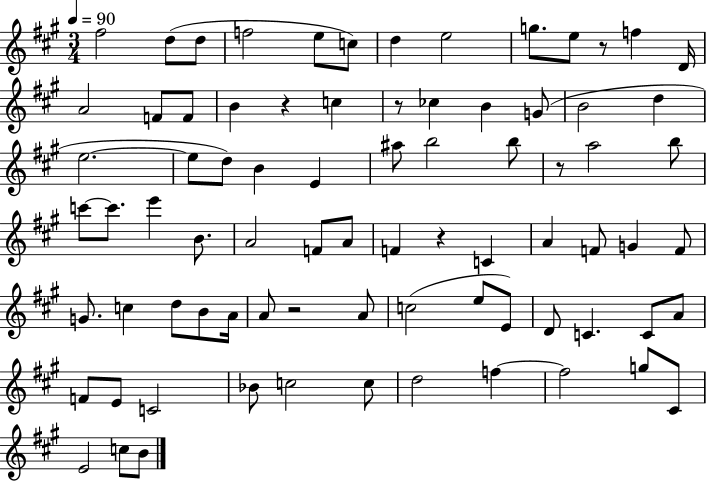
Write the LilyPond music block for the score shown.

{
  \clef treble
  \numericTimeSignature
  \time 3/4
  \key a \major
  \tempo 4 = 90
  fis''2 d''8( d''8 | f''2 e''8 c''8) | d''4 e''2 | g''8. e''8 r8 f''4 d'16 | \break a'2 f'8 f'8 | b'4 r4 c''4 | r8 ces''4 b'4 g'8( | b'2 d''4 | \break e''2.~ | e''8 d''8) b'4 e'4 | ais''8 b''2 b''8 | r8 a''2 b''8 | \break c'''8~ c'''8. e'''4 b'8. | a'2 f'8 a'8 | f'4 r4 c'4 | a'4 f'8 g'4 f'8 | \break g'8. c''4 d''8 b'8 a'16 | a'8 r2 a'8 | c''2( e''8 e'8) | d'8 c'4. c'8 a'8 | \break f'8 e'8 c'2 | bes'8 c''2 c''8 | d''2 f''4~ | f''2 g''8 cis'8 | \break e'2 c''8 b'8 | \bar "|."
}